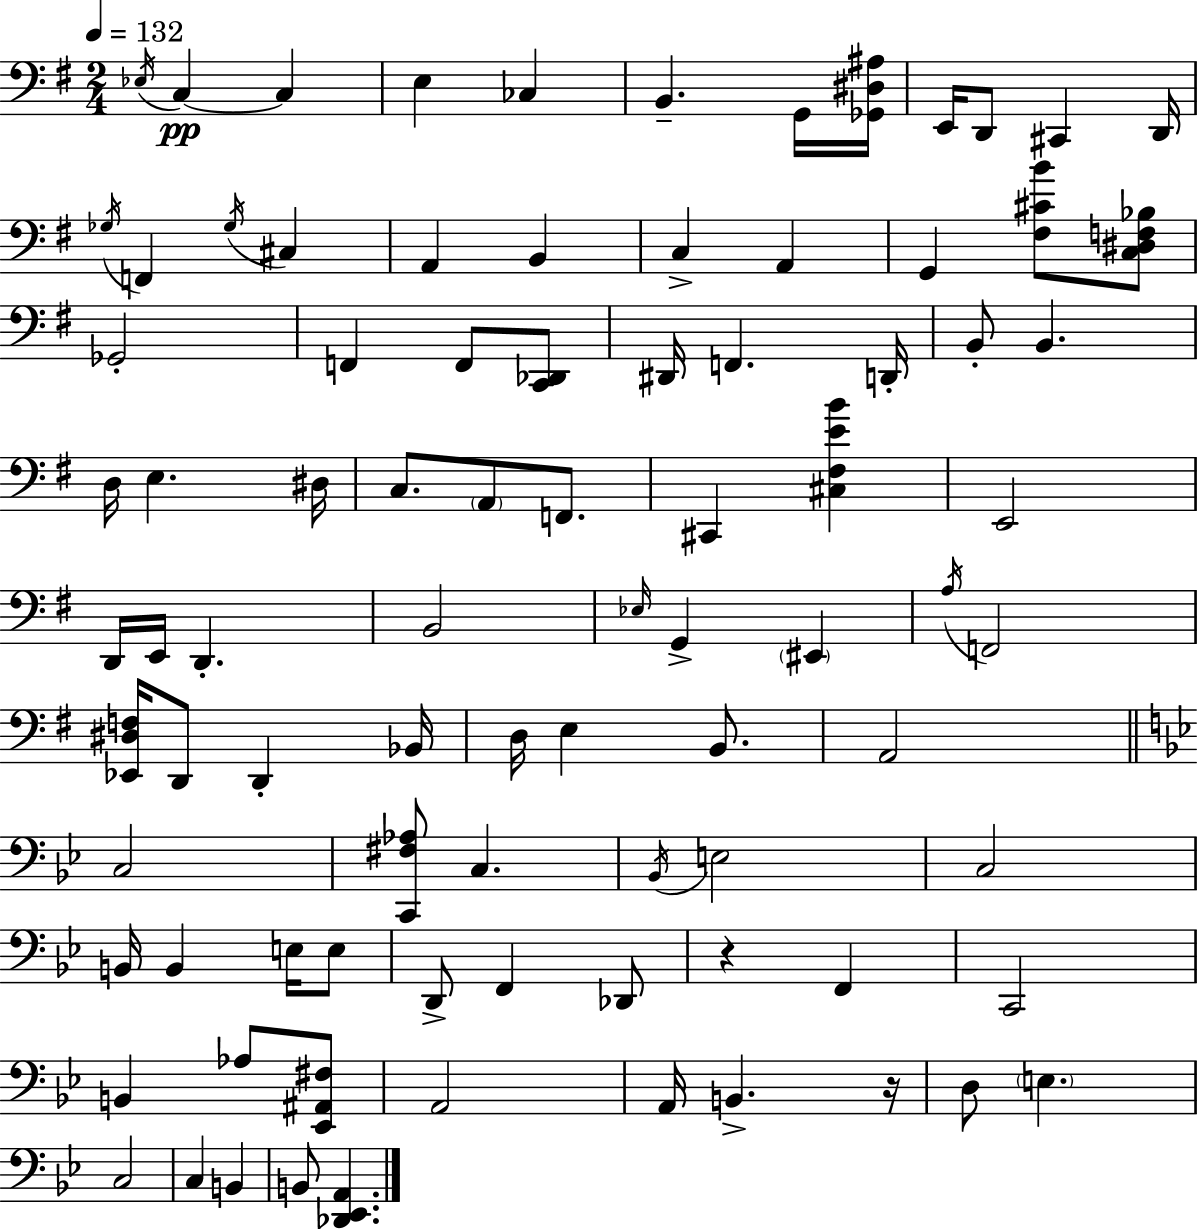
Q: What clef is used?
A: bass